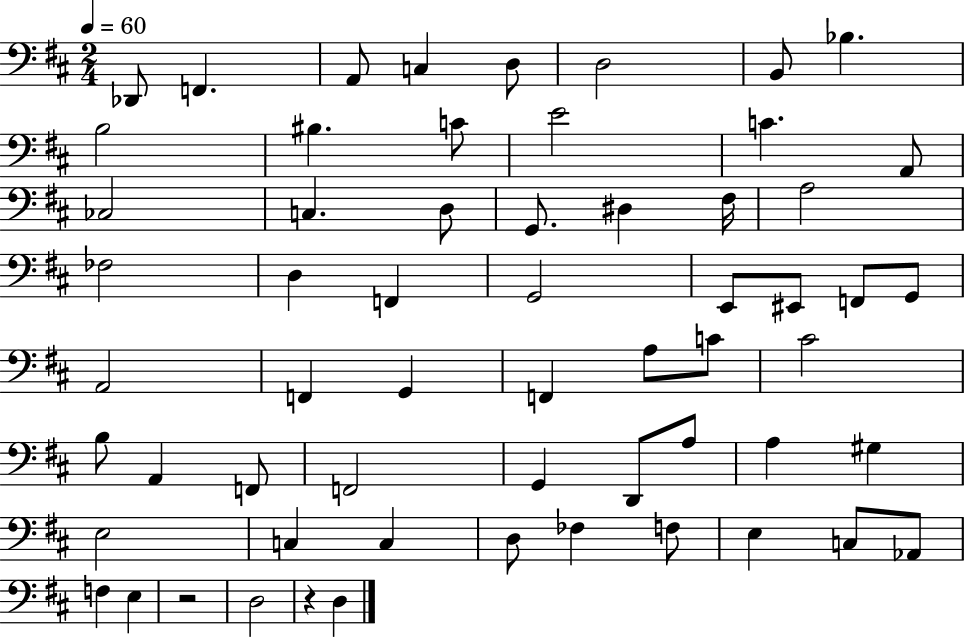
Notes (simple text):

Db2/e F2/q. A2/e C3/q D3/e D3/h B2/e Bb3/q. B3/h B#3/q. C4/e E4/h C4/q. A2/e Cb3/h C3/q. D3/e G2/e. D#3/q F#3/s A3/h Fb3/h D3/q F2/q G2/h E2/e E#2/e F2/e G2/e A2/h F2/q G2/q F2/q A3/e C4/e C#4/h B3/e A2/q F2/e F2/h G2/q D2/e A3/e A3/q G#3/q E3/h C3/q C3/q D3/e Fb3/q F3/e E3/q C3/e Ab2/e F3/q E3/q R/h D3/h R/q D3/q